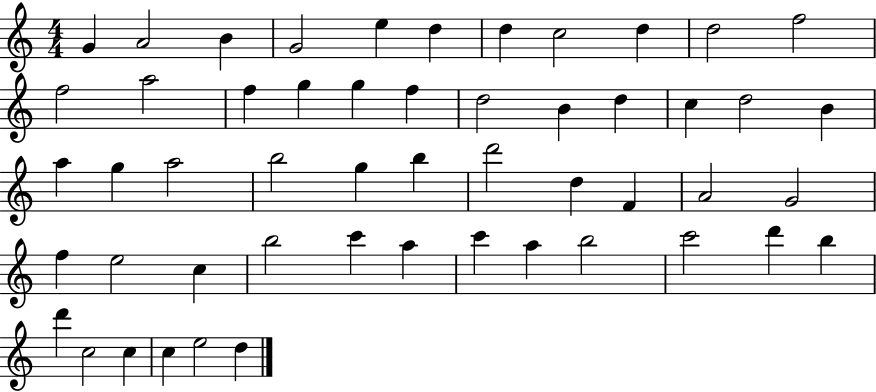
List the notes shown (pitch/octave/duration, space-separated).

G4/q A4/h B4/q G4/h E5/q D5/q D5/q C5/h D5/q D5/h F5/h F5/h A5/h F5/q G5/q G5/q F5/q D5/h B4/q D5/q C5/q D5/h B4/q A5/q G5/q A5/h B5/h G5/q B5/q D6/h D5/q F4/q A4/h G4/h F5/q E5/h C5/q B5/h C6/q A5/q C6/q A5/q B5/h C6/h D6/q B5/q D6/q C5/h C5/q C5/q E5/h D5/q